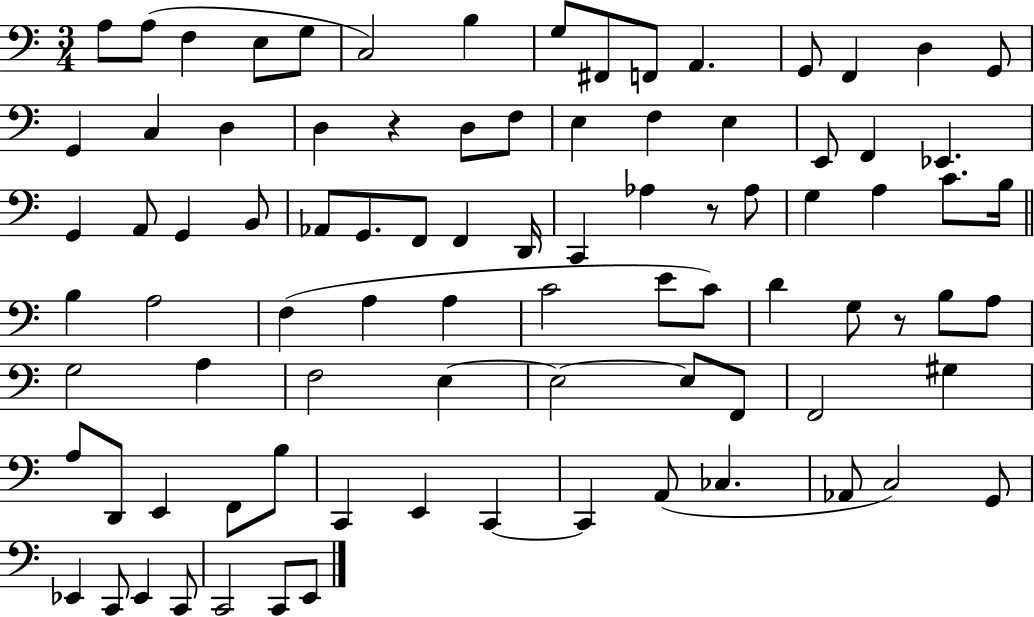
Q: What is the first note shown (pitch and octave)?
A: A3